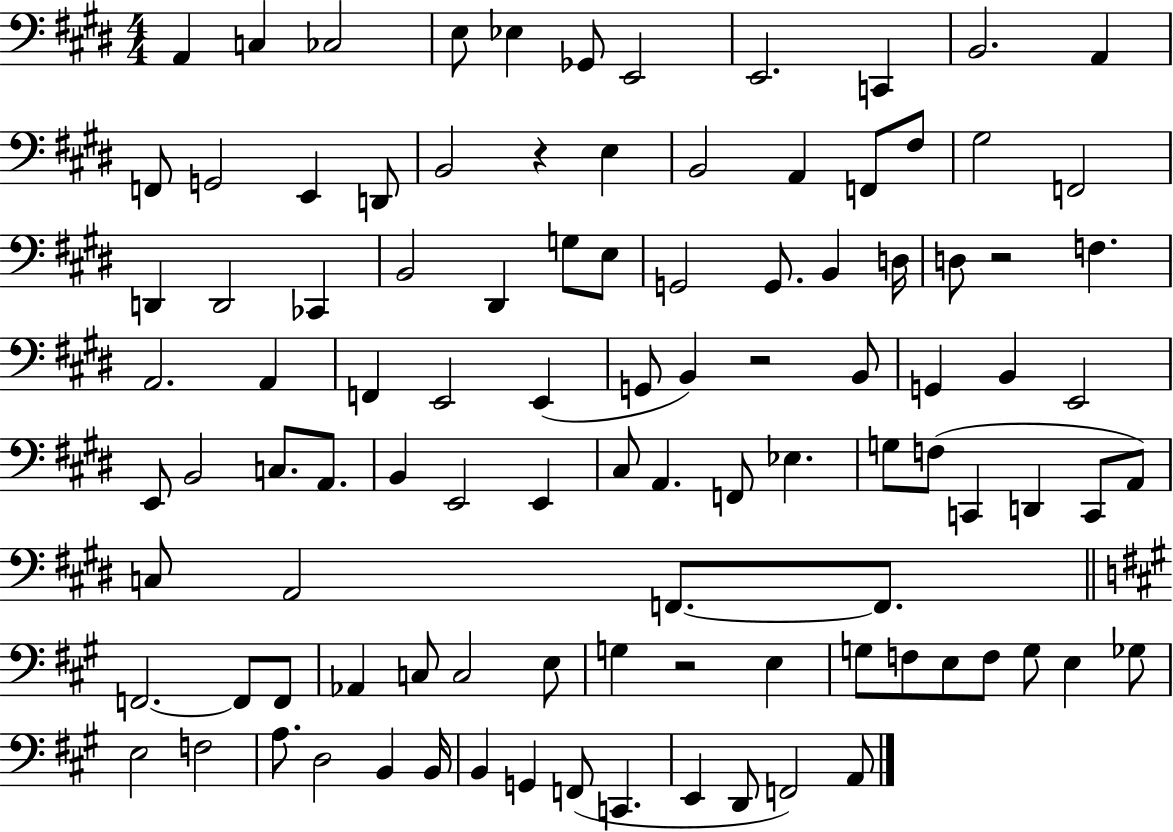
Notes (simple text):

A2/q C3/q Cb3/h E3/e Eb3/q Gb2/e E2/h E2/h. C2/q B2/h. A2/q F2/e G2/h E2/q D2/e B2/h R/q E3/q B2/h A2/q F2/e F#3/e G#3/h F2/h D2/q D2/h Cb2/q B2/h D#2/q G3/e E3/e G2/h G2/e. B2/q D3/s D3/e R/h F3/q. A2/h. A2/q F2/q E2/h E2/q G2/e B2/q R/h B2/e G2/q B2/q E2/h E2/e B2/h C3/e. A2/e. B2/q E2/h E2/q C#3/e A2/q. F2/e Eb3/q. G3/e F3/e C2/q D2/q C2/e A2/e C3/e A2/h F2/e. F2/e. F2/h. F2/e F2/e Ab2/q C3/e C3/h E3/e G3/q R/h E3/q G3/e F3/e E3/e F3/e G3/e E3/q Gb3/e E3/h F3/h A3/e. D3/h B2/q B2/s B2/q G2/q F2/e C2/q. E2/q D2/e F2/h A2/e